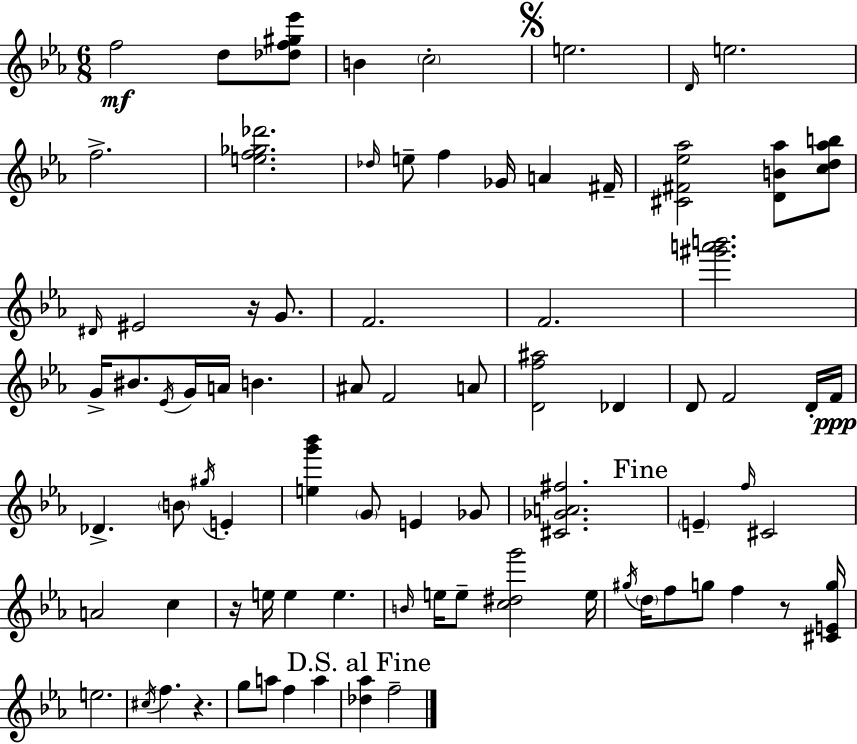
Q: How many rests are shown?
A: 4